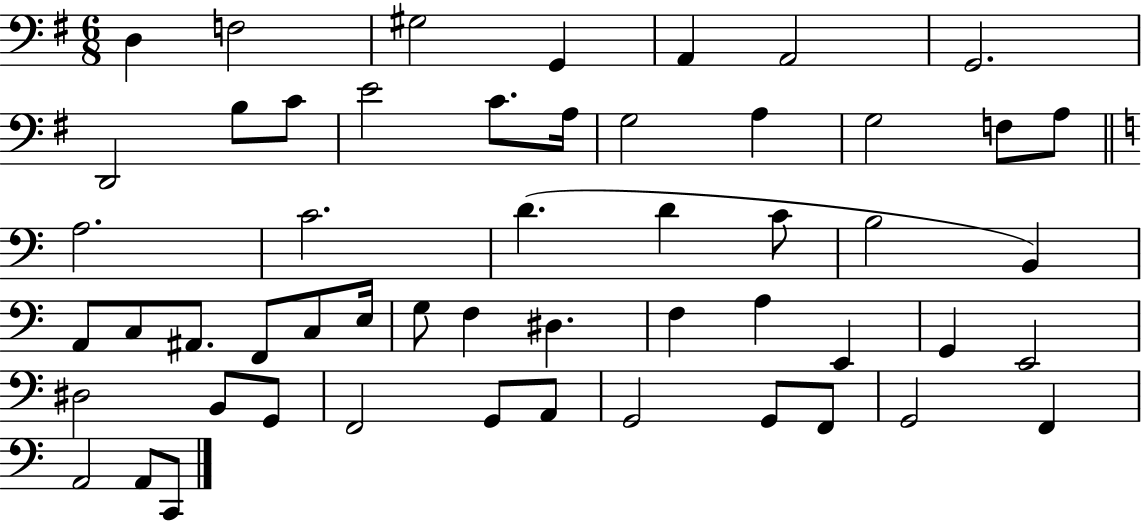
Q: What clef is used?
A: bass